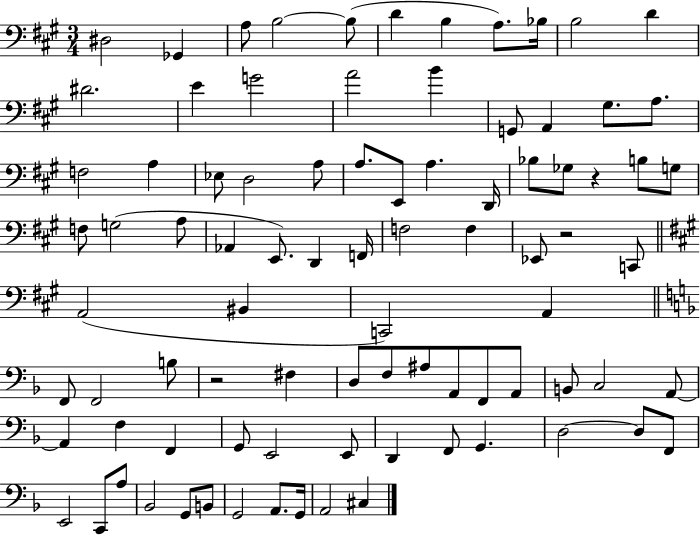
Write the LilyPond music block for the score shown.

{
  \clef bass
  \numericTimeSignature
  \time 3/4
  \key a \major
  dis2 ges,4 | a8 b2~ b8( | d'4 b4 a8.) bes16 | b2 d'4 | \break dis'2. | e'4 g'2 | a'2 b'4 | g,8 a,4 gis8. a8. | \break f2 a4 | ees8 d2 a8 | a8. e,8 a4. d,16 | bes8 ges8 r4 b8 g8 | \break f8 g2( a8 | aes,4 e,8.) d,4 f,16 | f2 f4 | ees,8 r2 c,8 | \break \bar "||" \break \key a \major a,2( bis,4 | c,2) a,4 | \bar "||" \break \key d \minor f,8 f,2 b8 | r2 fis4 | d8 f8 ais8 a,8 f,8 a,8 | b,8 c2 a,8~ | \break a,4 f4 f,4 | g,8 e,2 e,8 | d,4 f,8 g,4. | d2~ d8 f,8 | \break e,2 c,8 a8 | bes,2 g,8 b,8 | g,2 a,8. g,16 | a,2 cis4 | \break \bar "|."
}